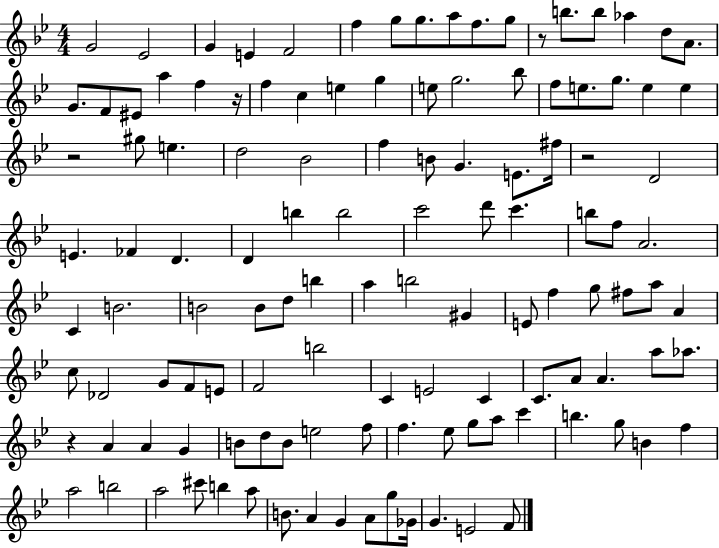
X:1
T:
M:4/4
L:1/8
K:Bb
G4 E4 | G2 =E2 F4 | f2 g g3/2 a f3/2 g | z =b3/2 =b _a2 d =A3/2 |
G3/2 F ^E a2 f2 z/2 | f2 c2 =e2 g2 | =e g6 b | f =e3/2 g3/2 =e2 =e2 |
z4 ^g =e3 | d4 B4 | f2 =B G3 =E3/2 ^f/2 | z4 D4 |
=E3 _F2 D3 | D2 =b2 =b4 | c'4 d' c'3 | =b f A6 |
C2 =B6 | =B4 =B d =b2 | a2 =b4 ^G2 | =E f2 g ^f a A2 |
c _D4 G F =E | F4 =b4 | C2 =E4 C2 | C3/2 A A3 a _a3/2 |
z2 A2 A2 G2 | =B d =B =e4 f | f3 e g a c'2 | =b3 g =B2 f2 |
a4 =b4 | a4 ^c' =b2 a | =B3/2 A2 G2 A g _G/2 | G3 =E4 F |]